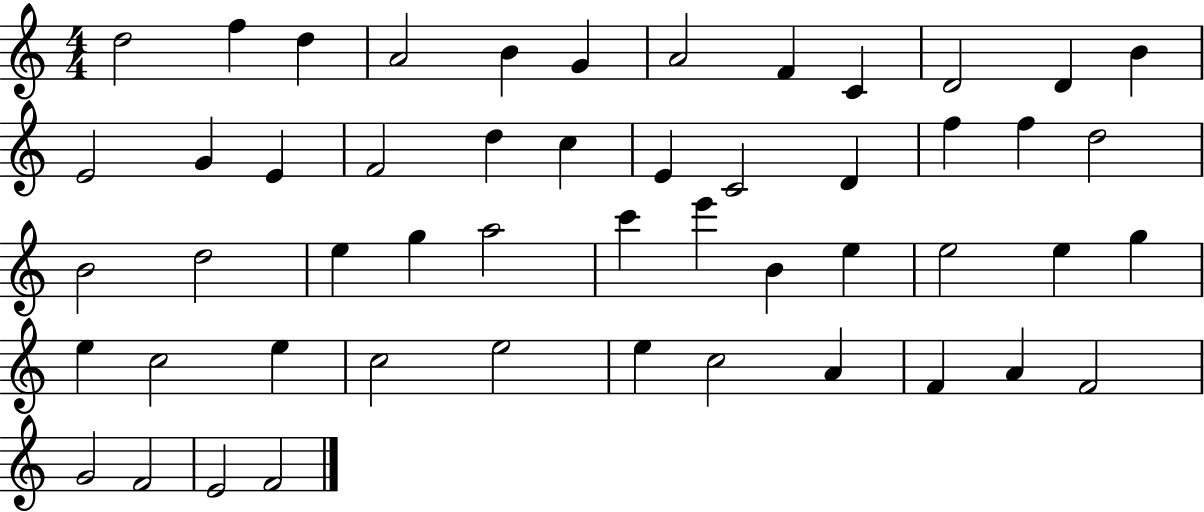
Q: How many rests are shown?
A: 0